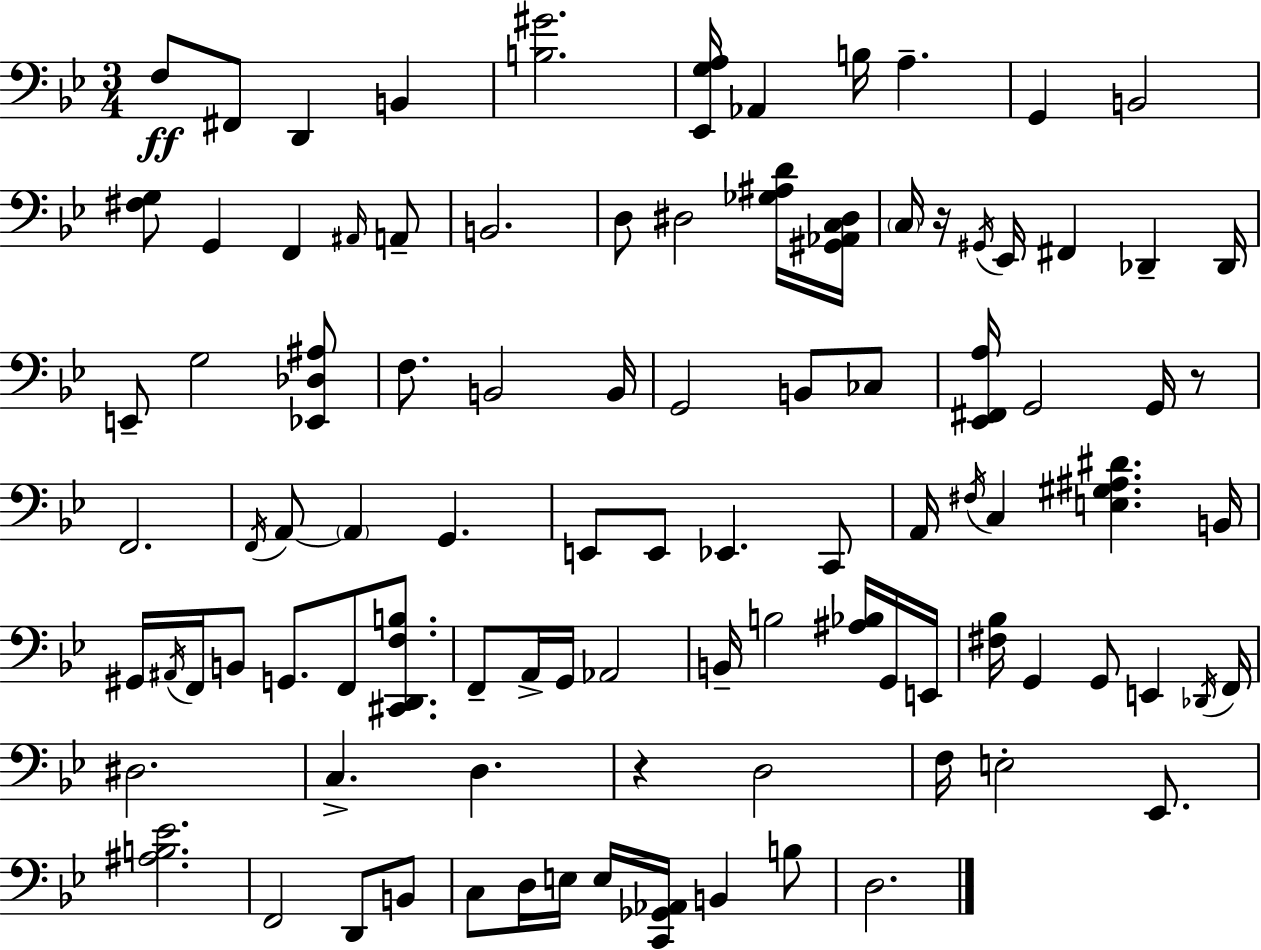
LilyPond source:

{
  \clef bass
  \numericTimeSignature
  \time 3/4
  \key bes \major
  f8\ff fis,8 d,4 b,4 | <b gis'>2. | <ees, g a>16 aes,4 b16 a4.-- | g,4 b,2 | \break <fis g>8 g,4 f,4 \grace { ais,16 } a,8-- | b,2. | d8 dis2 <ges ais d'>16 <gis, aes, c dis>16 | \parenthesize c16 r16 \acciaccatura { gis,16 } ees,16 fis,4 des,4-- des,16 | \break e,8-- g2 <ees, des ais>8 | f8. b,2 b,16 | g,2 b,8 ces8 | <ees, fis, a>16 g,2 g,16 r8 | \break f,2. | \acciaccatura { f,16 } a,8~ \parenthesize a,4 g,4. | e,8 e,8 ees,4. c,8 | a,16 \acciaccatura { fis16 } c4 <e gis ais dis'>4. b,16 | \break gis,16 \acciaccatura { ais,16 } f,16 b,8 g,8. f,8 <cis, d, f b>8. | f,8-- a,16-> g,16 aes,2 | b,16-- b2 <ais bes>16 g,16 e,16 | <fis bes>16 g,4 g,8 e,4 \acciaccatura { des,16 } f,16 | \break dis2. | c4.-> d4. | r4 d2 | f16 e2-. ees,8. | \break <ais b ees'>2. | f,2 d,8 b,8 | c8 d16 e16 e16 <c, ges, aes,>16 b,4 b8 | d2. | \break \bar "|."
}